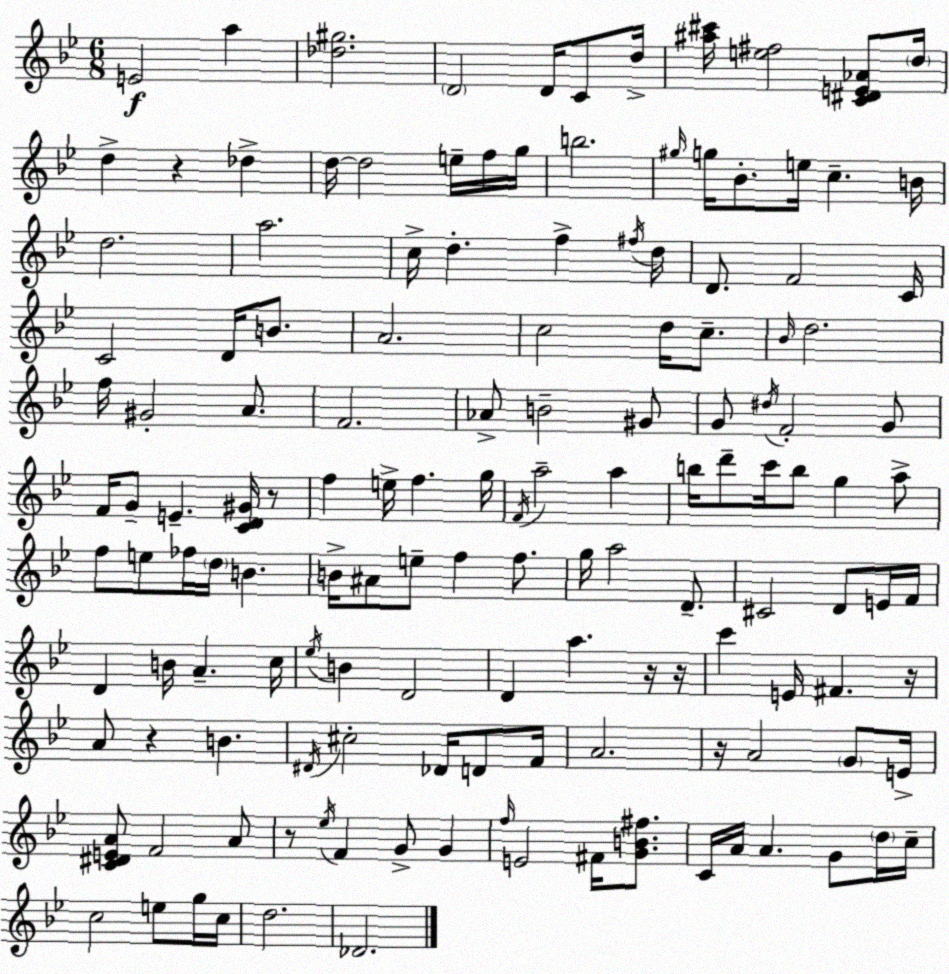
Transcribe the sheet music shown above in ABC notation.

X:1
T:
M:6/8
L:1/8
K:Bb
!f!=E4 a2 | [_d^g]6 | D4 D/2 C !accent!d/2 | [^a^c']/2 [=e^f]4 [=C^D=E_A] =d/2 |
!accent!d2 z2 !accent!_d2 | d/2- d4 !tenuto!=e/2 f/2 g/2 | =b6 | {^g/2} =g/2 .B3/2 =e/2 !tenuto!c3 =B/2 |
d6 | a6 | !accent!c/2 .d3 !accent!f2 {/^f/2} d/2 | D3/2 F4 C/2 |
C4 D/2 =B3/2 | A6 | c4 d/2 !tenuto!c3/2 | {B/2} d6 |
f/2 .^G4 A3/2 | F6 | !accent!_A !tenuto!=B4 ^G | G {/^d/2} .F4 G |
F/2 !tenuto!G !tenuto!=E3 [CD^G]/2 z | f2 !accent!=e/2 f3 g/2 | {/F/2} !tenuto!a4 a2 | =b/2 !tenuto!d' c'/2 =b g2 !accent!a |
f =e _f/2 d/2 =B3 | !accent!=B/2 ^A !tenuto!=e f2 f3/2 | g/2 a4 !tenuto!D3/2 | ^C4 D =E/2 F/2 |
D2 =B/2 !tenuto!A3 c/2 | {/e/2} =B2 D4 | D2 a3 z/2 z/2 | c'2 =E/2 ^F3 z/2 |
A z2 =B3 | {/^D/2} .^c4 _D/2 =D F/2 | A6 | z/2 A4 G !accent!=E/2 |
[C^D=EA] F4 A | z {/e/2} F2 !accent!G G2 | {f/2} =E4 ^F/2 [G=B^f]3/2 | C/2 A/2 A3 G d/2 !tenuto!c/2 |
c4 =e g/2 c/2 | d6 | _D6 |]